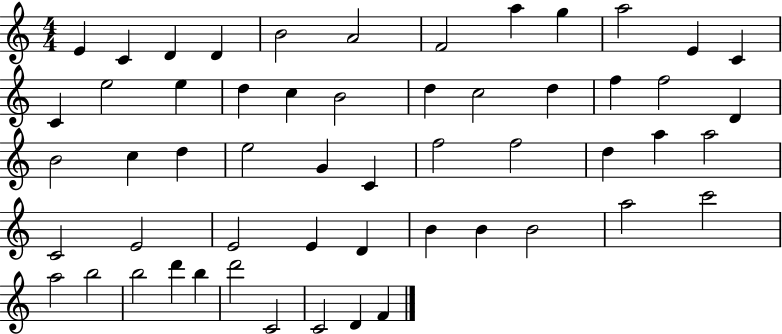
{
  \clef treble
  \numericTimeSignature
  \time 4/4
  \key c \major
  e'4 c'4 d'4 d'4 | b'2 a'2 | f'2 a''4 g''4 | a''2 e'4 c'4 | \break c'4 e''2 e''4 | d''4 c''4 b'2 | d''4 c''2 d''4 | f''4 f''2 d'4 | \break b'2 c''4 d''4 | e''2 g'4 c'4 | f''2 f''2 | d''4 a''4 a''2 | \break c'2 e'2 | e'2 e'4 d'4 | b'4 b'4 b'2 | a''2 c'''2 | \break a''2 b''2 | b''2 d'''4 b''4 | d'''2 c'2 | c'2 d'4 f'4 | \break \bar "|."
}